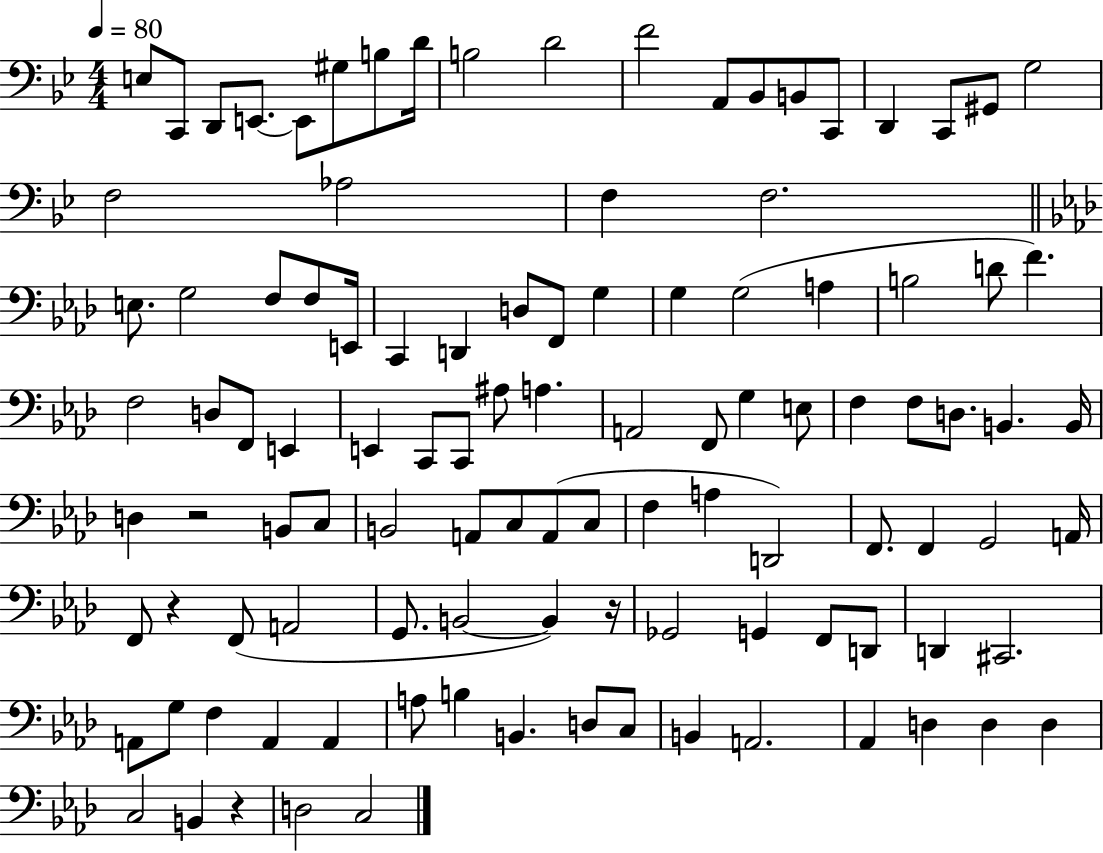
{
  \clef bass
  \numericTimeSignature
  \time 4/4
  \key bes \major
  \tempo 4 = 80
  e8 c,8 d,8 e,8.~ e,8 gis8 b8 d'16 | b2 d'2 | f'2 a,8 bes,8 b,8 c,8 | d,4 c,8 gis,8 g2 | \break f2 aes2 | f4 f2. | \bar "||" \break \key aes \major e8. g2 f8 f8 e,16 | c,4 d,4 d8 f,8 g4 | g4 g2( a4 | b2 d'8 f'4.) | \break f2 d8 f,8 e,4 | e,4 c,8 c,8 ais8 a4. | a,2 f,8 g4 e8 | f4 f8 d8. b,4. b,16 | \break d4 r2 b,8 c8 | b,2 a,8 c8 a,8( c8 | f4 a4 d,2) | f,8. f,4 g,2 a,16 | \break f,8 r4 f,8( a,2 | g,8. b,2~ b,4) r16 | ges,2 g,4 f,8 d,8 | d,4 cis,2. | \break a,8 g8 f4 a,4 a,4 | a8 b4 b,4. d8 c8 | b,4 a,2. | aes,4 d4 d4 d4 | \break c2 b,4 r4 | d2 c2 | \bar "|."
}